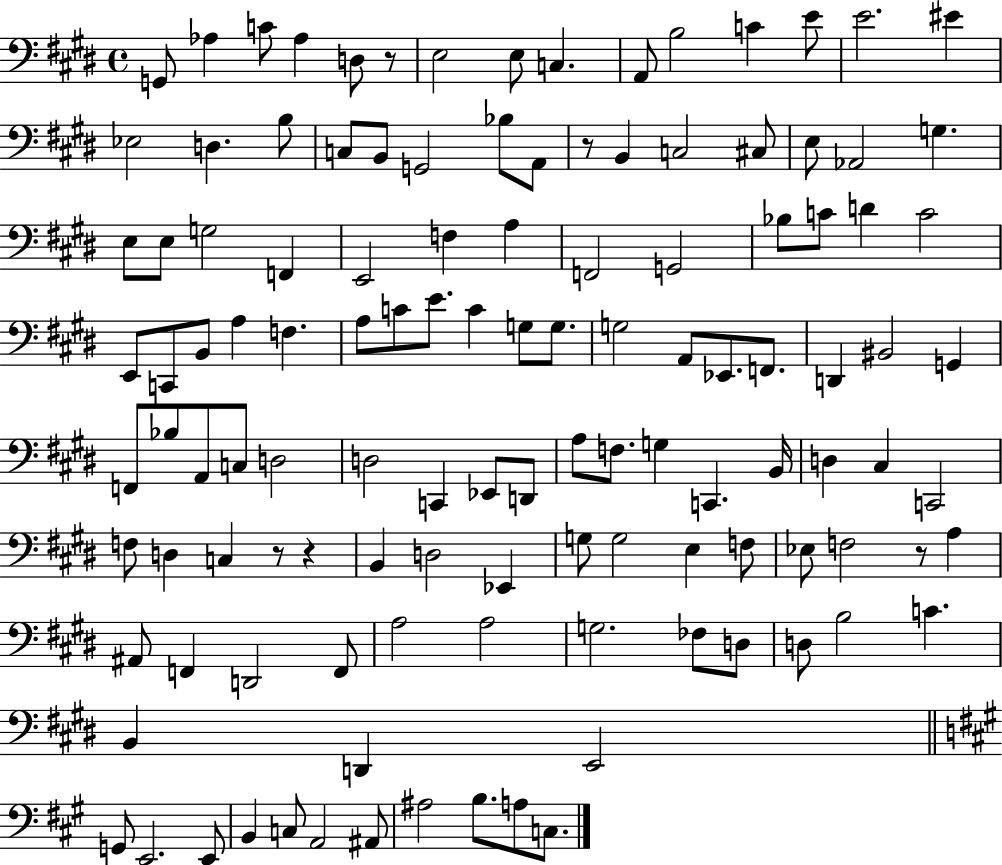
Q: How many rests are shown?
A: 5